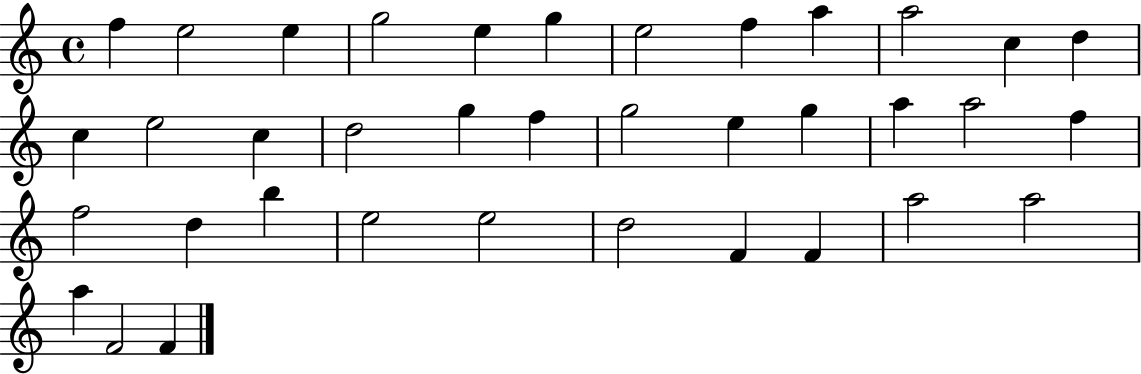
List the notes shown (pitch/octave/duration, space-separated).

F5/q E5/h E5/q G5/h E5/q G5/q E5/h F5/q A5/q A5/h C5/q D5/q C5/q E5/h C5/q D5/h G5/q F5/q G5/h E5/q G5/q A5/q A5/h F5/q F5/h D5/q B5/q E5/h E5/h D5/h F4/q F4/q A5/h A5/h A5/q F4/h F4/q